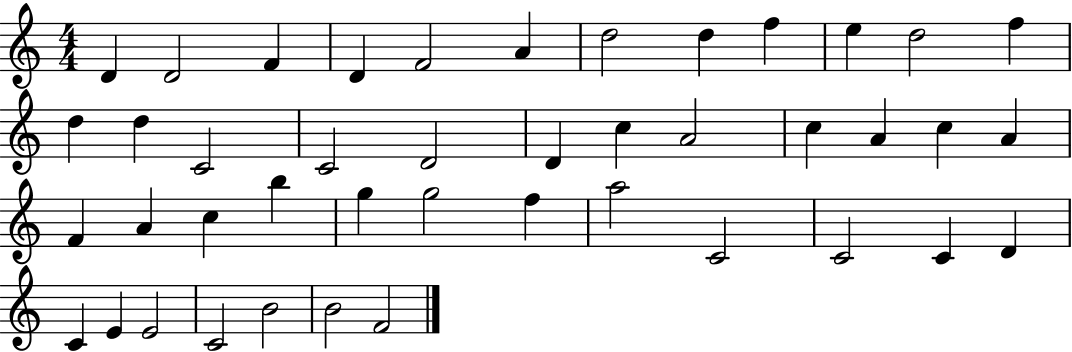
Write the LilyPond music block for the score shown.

{
  \clef treble
  \numericTimeSignature
  \time 4/4
  \key c \major
  d'4 d'2 f'4 | d'4 f'2 a'4 | d''2 d''4 f''4 | e''4 d''2 f''4 | \break d''4 d''4 c'2 | c'2 d'2 | d'4 c''4 a'2 | c''4 a'4 c''4 a'4 | \break f'4 a'4 c''4 b''4 | g''4 g''2 f''4 | a''2 c'2 | c'2 c'4 d'4 | \break c'4 e'4 e'2 | c'2 b'2 | b'2 f'2 | \bar "|."
}